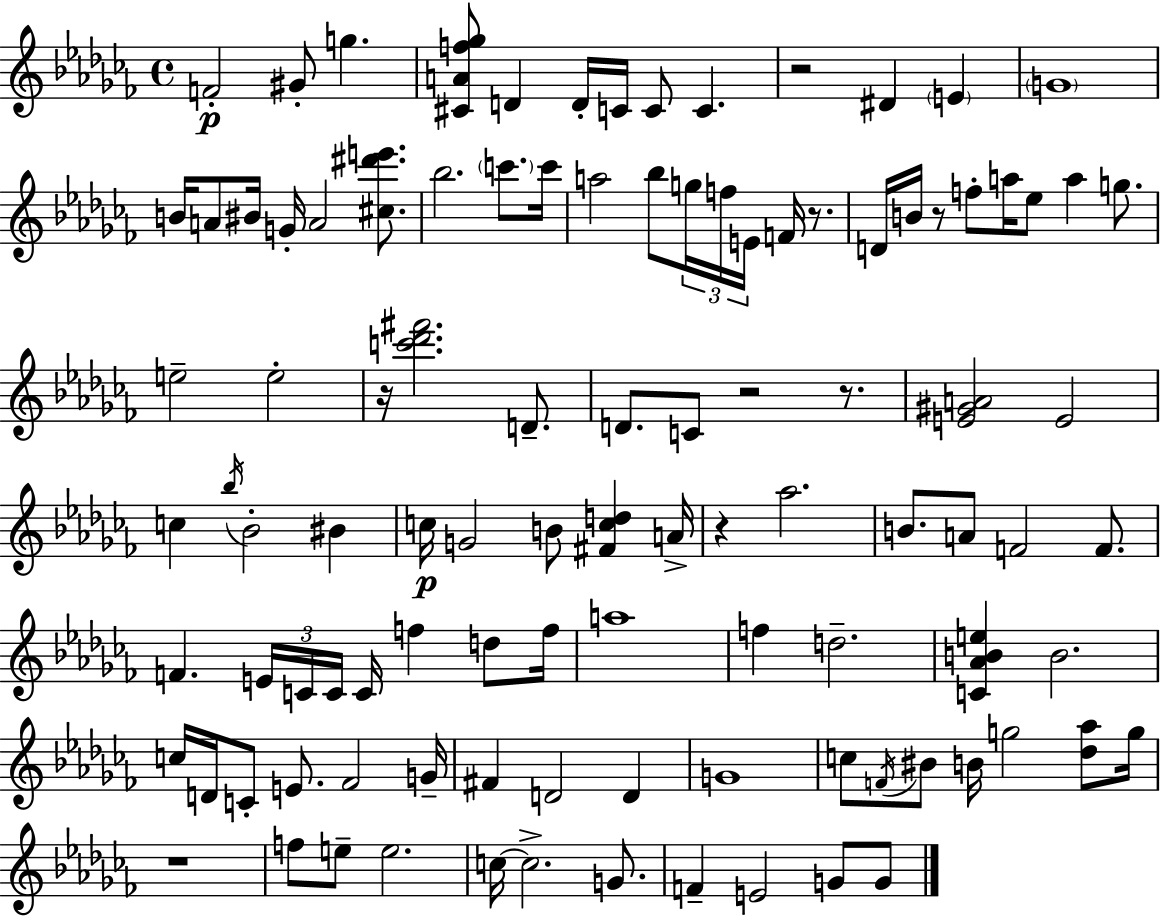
{
  \clef treble
  \time 4/4
  \defaultTimeSignature
  \key aes \minor
  f'2-.\p gis'8-. g''4. | <cis' a' f'' ges''>8 d'4 d'16-. c'16 c'8 c'4. | r2 dis'4 \parenthesize e'4 | \parenthesize g'1 | \break b'16 a'8 bis'16 g'16-. a'2 <cis'' dis''' e'''>8. | bes''2. \parenthesize c'''8. c'''16 | a''2 bes''8 \tuplet 3/2 { g''16 f''16 e'16 } f'16 r8. | d'16 b'16 r8 f''8-. a''16 ees''8 a''4 g''8. | \break e''2-- e''2-. | r16 <c''' des''' fis'''>2. d'8.-- | d'8. c'8 r2 r8. | <e' gis' a'>2 e'2 | \break c''4 \acciaccatura { bes''16 } bes'2-. bis'4 | c''16\p g'2 b'8 <fis' c'' d''>4 a'16-> | r4 aes''2. | b'8. a'8 f'2 f'8. | \break f'4. \tuplet 3/2 { e'16 c'16 c'16 } c'16 f''4 d''8 f''16 | a''1 | f''4 d''2.-- | <c' aes' b' e''>4 b'2. | \break c''16 d'16 c'8-. e'8. fes'2 g'16-- | fis'4 d'2 d'4 | g'1 | c''8 \acciaccatura { f'16 } bis'8 b'16 g''2 <des'' aes''>8 g''16 | \break r1 | f''8 e''8-- e''2. | c''16~ c''2.-> g'8. | f'4-- e'2 g'8 g'8 | \break \bar "|."
}